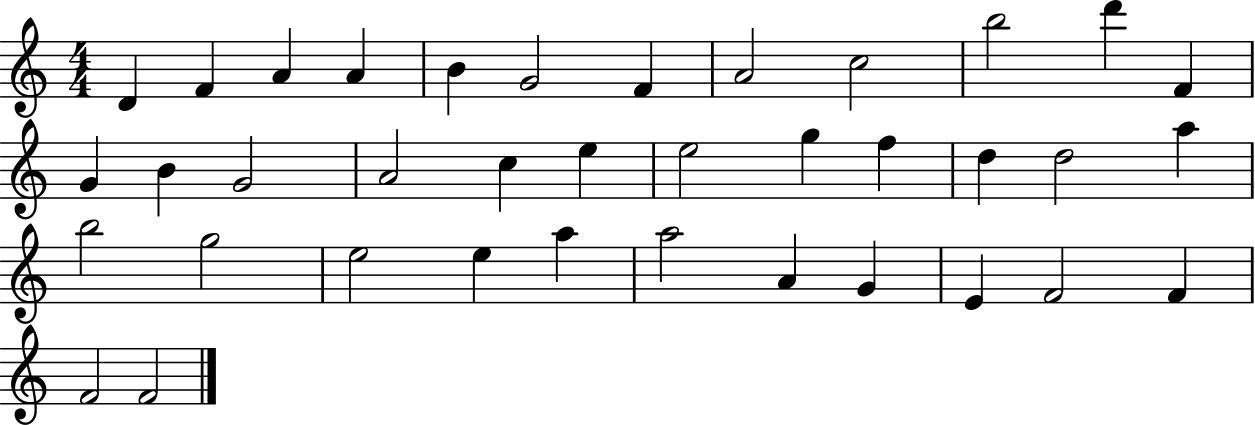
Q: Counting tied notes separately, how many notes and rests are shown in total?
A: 37